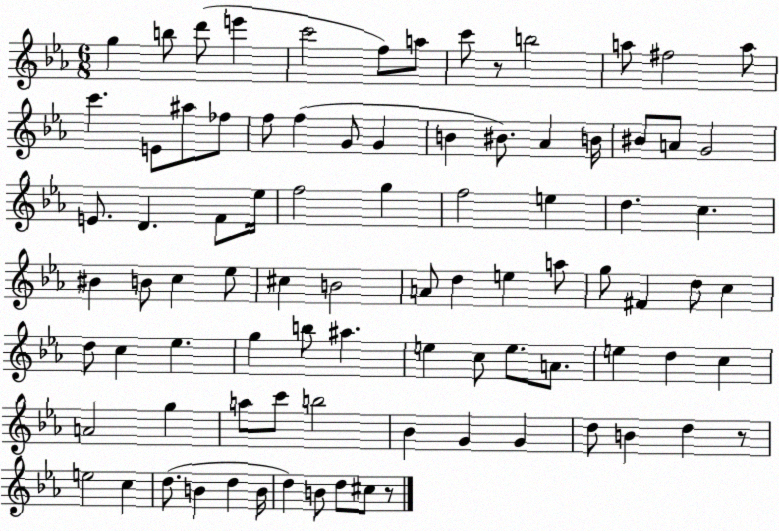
X:1
T:
M:6/8
L:1/8
K:Eb
g2 =b (d' =e'2 | c'4 f) =a | c' z =b4 | =a ^f4 =a |
c'3 =E ^a _f | f (f2 G G2 | =B2 ^B3/2) A2 =B/2 | ^B =A G4 |
=E3/2 D3 F _e/2 | f4 g2 | f4 =e2 | d3 c3 |
^B2 =B c2 e | ^c2 =B4 | =A d2 =e2 =a | g ^F2 d c2 |
d c2 e3 | g2 =b ^a3 | =e2 c =e3/2 =A3/2 | =e2 d2 c2 |
=A4 g2 | =a c' =b4 | B2 G2 G2 | d =B2 d2 z |
=e4 c2 | (d3/2 =B2 d2 =B/2 | d2) =B d ^c z |]